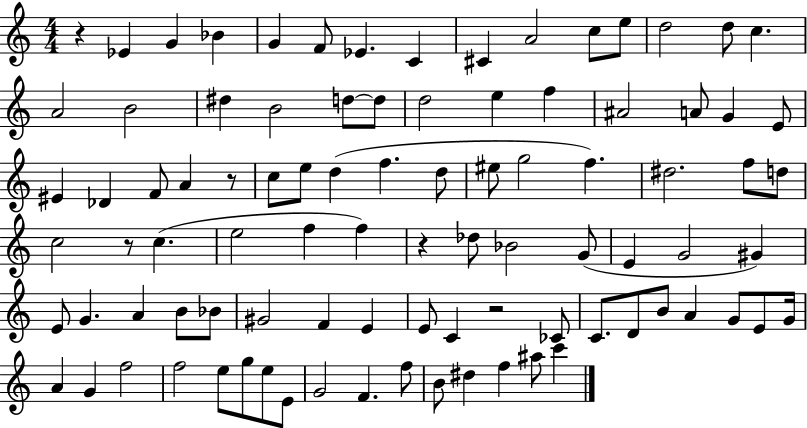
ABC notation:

X:1
T:
M:4/4
L:1/8
K:C
z2 _E2 G2 _B2 | G2 F _E3 C2 | ^C2 A4 =c e | d4 d c3 |
A4 B4 | ^d2 B4 =d- =d | d4 e2 f2 | ^A4 =A G2 E |
^E2 _D2 F A2 z | c e (d2 f3 d | ^e g4 f3) | ^d6 f =d |
c4 z (c3 | e4 f2 f2) | z2 _d _B4 (G | E2 G4 ^G2) |
E G3 A2 B _B | ^G4 F2 E2 | E C2 z4 _C | C3/2 D B A2 G E G/2 |
A2 G2 f4 | f4 e g e E | G4 F3 f | B ^d2 f2 ^a c'2 |]